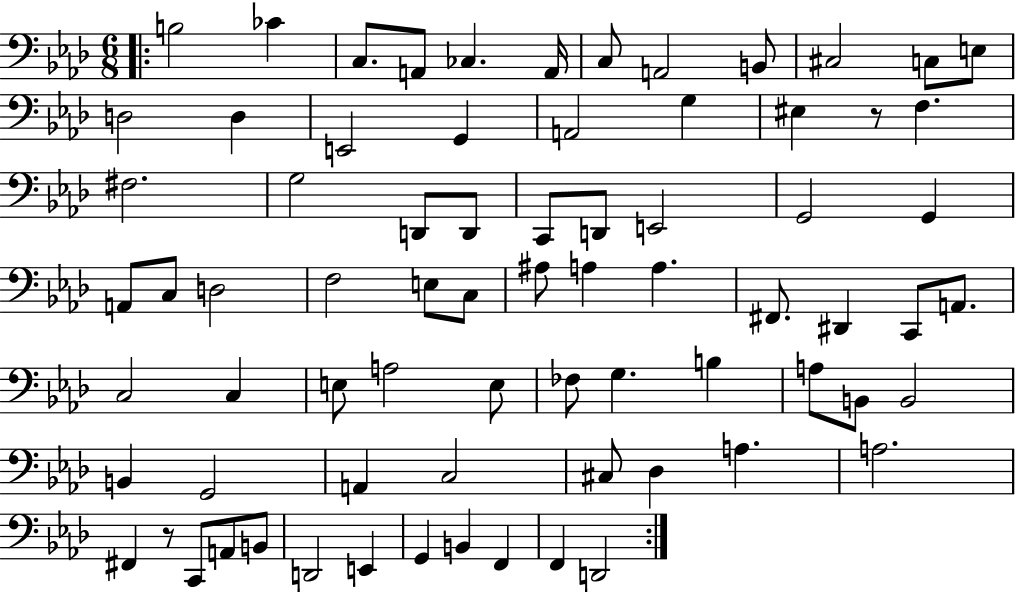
B3/h Cb4/q C3/e. A2/e Cb3/q. A2/s C3/e A2/h B2/e C#3/h C3/e E3/e D3/h D3/q E2/h G2/q A2/h G3/q E#3/q R/e F3/q. F#3/h. G3/h D2/e D2/e C2/e D2/e E2/h G2/h G2/q A2/e C3/e D3/h F3/h E3/e C3/e A#3/e A3/q A3/q. F#2/e. D#2/q C2/e A2/e. C3/h C3/q E3/e A3/h E3/e Fb3/e G3/q. B3/q A3/e B2/e B2/h B2/q G2/h A2/q C3/h C#3/e Db3/q A3/q. A3/h. F#2/q R/e C2/e A2/e B2/e D2/h E2/q G2/q B2/q F2/q F2/q D2/h